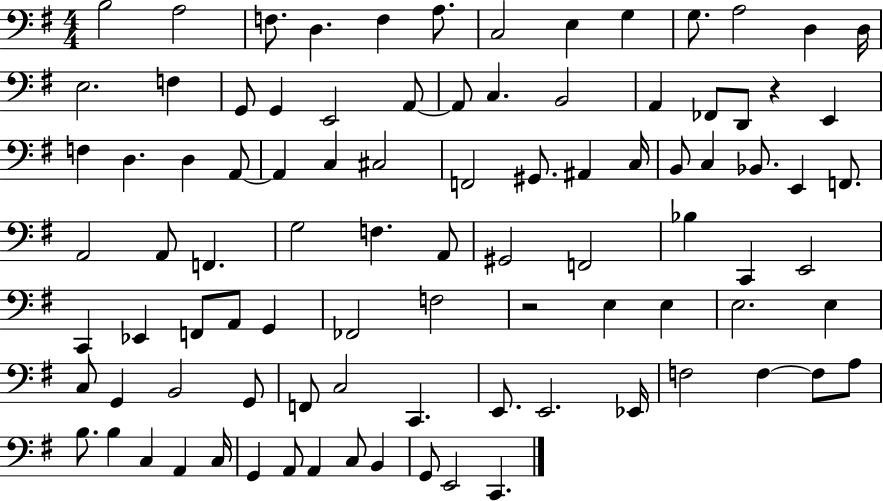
X:1
T:
M:4/4
L:1/8
K:G clef=bass
B,4 A,4 | =F,3/2 D,3 =F,2 A,3/2 | C,4 E,2 G,2 | G,3/2 A,4 D,2 D,/2 |
E,6 =F,2 | G,, G,,2 E,,4 A,,- | A,, C,3 B,,4 | A,,2 _F,, D,, z2 E,,2 |
=F,2 D,3 D,2 A,,- | A,,2 C,2 ^C,4 | =F,,4 ^G,,3/2 ^A,,2 C,/2 | B,, C,2 _B,,3/2 E,,2 =F,,3/2 |
A,,4 A,, =F,,3 | G,4 =F,3 A,, | ^G,,4 =F,,4 | _B,2 C,,2 E,,4 |
C,,2 _E,,2 =F,, A,, G,,2 | _F,,4 =F,4 | z4 E,2 E,2 | E,6 E,2 |
C, G,,2 B,,4 G,, | =F,, C,4 C,,3 | E,,3/2 E,,6 _E,,/2 | =F,4 =F,2- =F, A, |
B,3/2 B,2 C,2 A,,2 C,/2 | G,,2 A,, A,,2 C, B,,2 | G,, E,,4 C,,3 |]